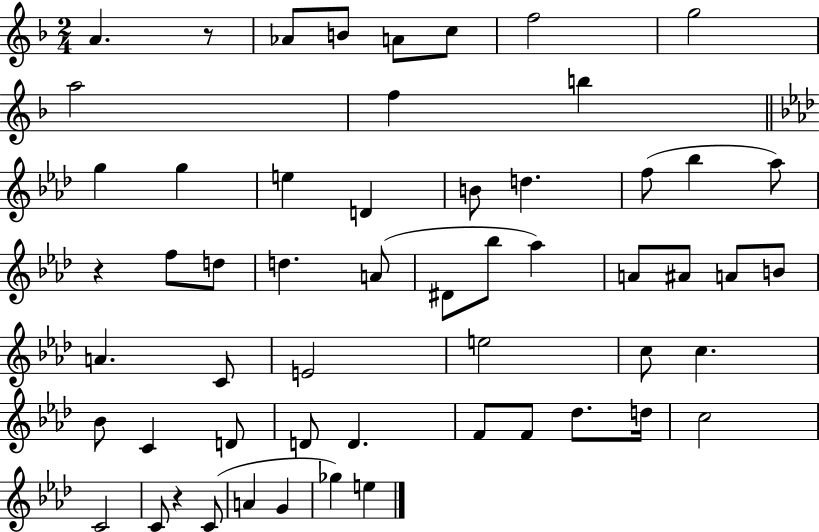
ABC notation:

X:1
T:
M:2/4
L:1/8
K:F
A3 z | _A =B =A c | f4 | g4 |
a4 | f2 =b2 ||
K:Ab
g2 g2 | =e2 =D2 | =B =d3 | (f b2 a) |
z2 f =d | =d3 (=A | ^D b a2) | =A ^A =A =B |
=A3 C | =E4 | =e4 | c c3 |
B C2 =D | =D =D3 | F F d3/2 =d/2 | c4 |
C4 | C z2 (C | =A2 G2 | _g2) =e2 |]